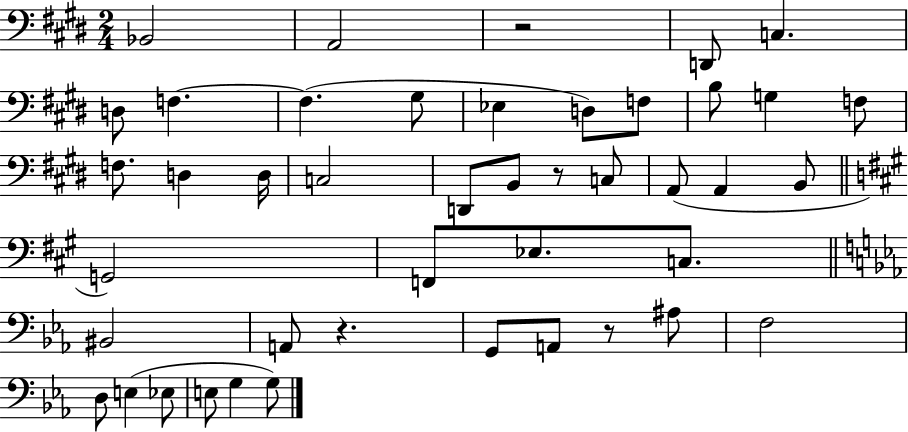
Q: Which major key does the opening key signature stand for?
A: E major